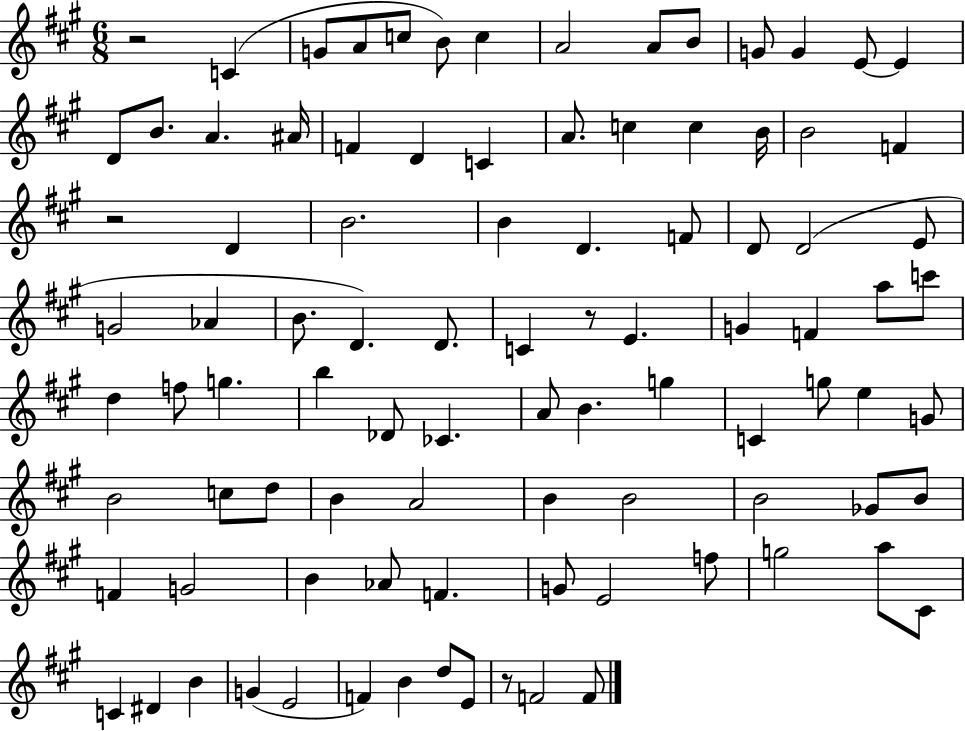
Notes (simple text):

R/h C4/q G4/e A4/e C5/e B4/e C5/q A4/h A4/e B4/e G4/e G4/q E4/e E4/q D4/e B4/e. A4/q. A#4/s F4/q D4/q C4/q A4/e. C5/q C5/q B4/s B4/h F4/q R/h D4/q B4/h. B4/q D4/q. F4/e D4/e D4/h E4/e G4/h Ab4/q B4/e. D4/q. D4/e. C4/q R/e E4/q. G4/q F4/q A5/e C6/e D5/q F5/e G5/q. B5/q Db4/e Cb4/q. A4/e B4/q. G5/q C4/q G5/e E5/q G4/e B4/h C5/e D5/e B4/q A4/h B4/q B4/h B4/h Gb4/e B4/e F4/q G4/h B4/q Ab4/e F4/q. G4/e E4/h F5/e G5/h A5/e C#4/e C4/q D#4/q B4/q G4/q E4/h F4/q B4/q D5/e E4/e R/e F4/h F4/e